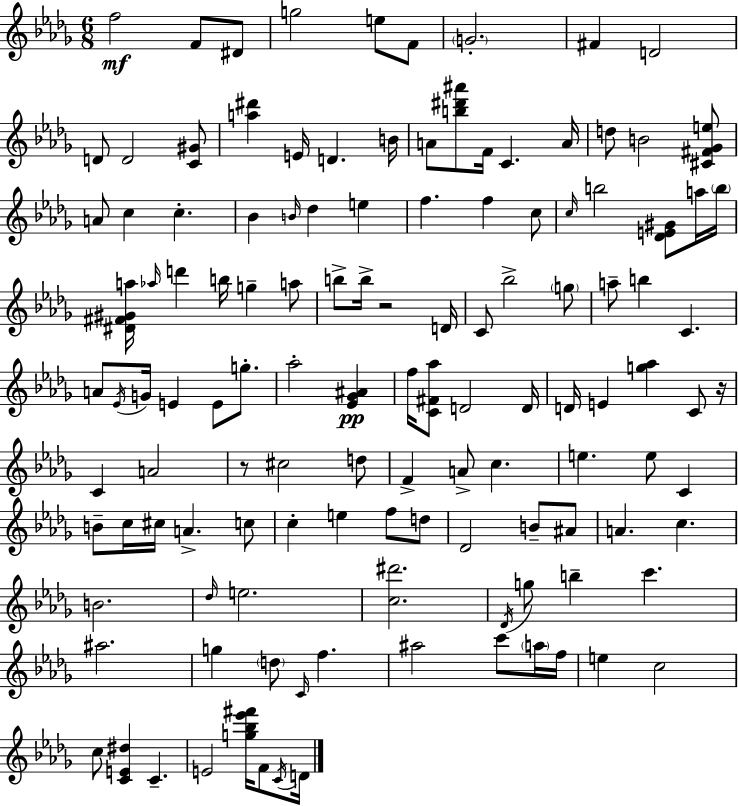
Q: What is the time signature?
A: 6/8